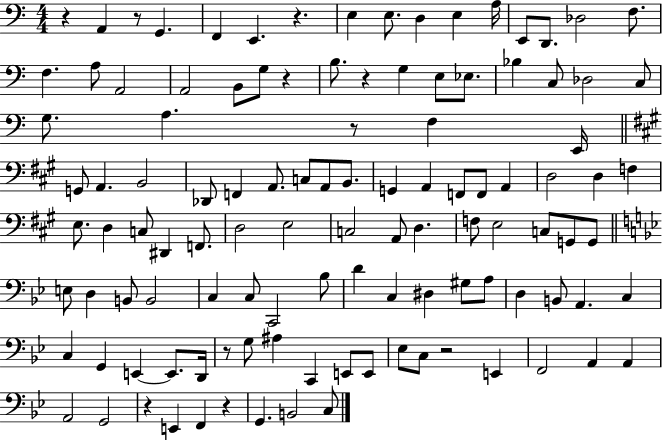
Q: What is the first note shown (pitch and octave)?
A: A2